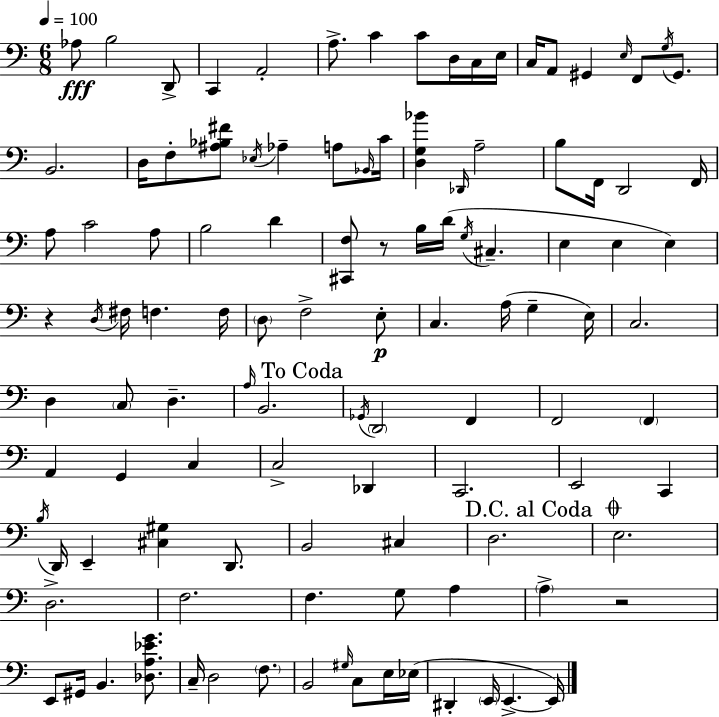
X:1
T:
M:6/8
L:1/8
Q:1/4=100
K:C clef=bass
!fff!_A, B,4 !accent!D,, | C,,2 .A,,4 | !accent!A,3/2 C2 C D,/2 C,/2 E,/2 | C,/2 A,, ^G,,2 {E,/2} F,, {/=G,/2} ^G,,3/2 |
B,,6 | D,/2 .F, [^A,_B,^F] {/_E,/2} !tenuto!_A,2 =A, {_B,,/2} C/2 | [D,G,_B]2 {_D,,/2} !tenuto!A,4 | B, F,,/2 D,,4 F,,/2 |
A, C4 A, | B,4 D2 | [^C,,F,] z B,/2 (D/2 {/G,/2} !tenuto!^C,3 | E,2 E,2 E,2) |
z2 {/D,/2} ^F,/2 =F,3 =F,/2 | D, !accent!F,4 !p!.E, | C,3 (A,/2 !tenuto!G,2 E,/2) | C,6 |
D,2 C, !tenuto!D,3 | {A,/2} B,,6 "^To Coda"| {/_G,,/2} D,,4 F,,2 | F,,4 F,,2 |
A,,2 G,,2 C,2 | !accent!C,4 _D,,2 | C,,6 | E,,4 C,,2 |
{/B,/2} D,,/2 !tenuto!E,,2 [^C,^G,]2 D,,3/2 | B,,4 ^C,2 | D,6 "^D.C. al Coda"| !coda!E,6 |
!accent!D,6 | F,6 | F,3 G, A,2 | !accent!A,2 z4 |
E,, ^G,,/2 B,,3 [_D,A,_E=G]3/2 | !tenuto!C,/2 D,4 F,3/2 | B,,4 {^G,/2} C, E,/2 (_E,/2 | .^D,,2 E,,/2 !accent!E,,3- E,,/2) |]